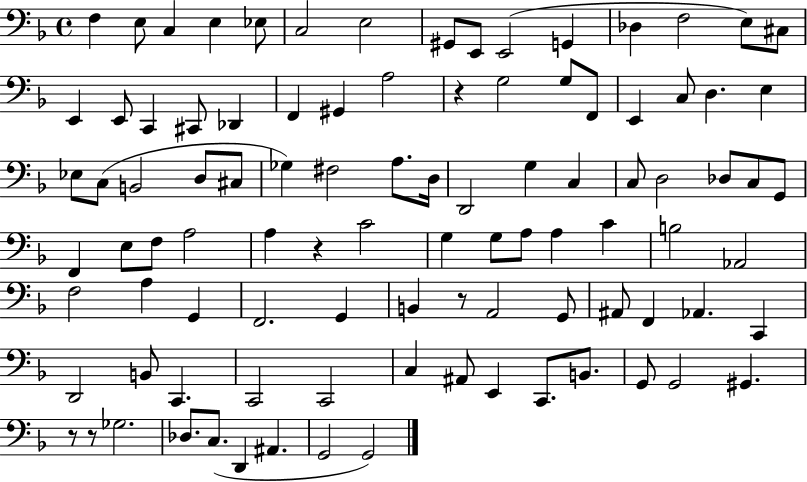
X:1
T:
M:C
L:1/8
K:F clef=bass
F,2 E, C,2 E,2 _E, | C,4 E,4 | ^G,, E,, (E,,4 =G,,2 | _D,2 F,4 E,) ^C, |
E,,2 E,, C,,2 ^C,, _D,,2 | F,,2 ^G,,2 A,4 | z2 G,4 G, F,, | E,,2 C, D,3 E,2 |
_E, (C, =B,,4 D, ^C, | _G,2) ^F,4 A,3/2 D,/2 | D,,4 G,2 C,2 | C, D,4 _D, C, G,, |
F,,2 E, F, A,4 | A,2 z2 C4 | G,2 G, A, A,2 C2 | =B,4 _A,,4 |
F,4 A,2 G,,2 | F,,6 G,,2 | =B,,2 z A,,4 G,, | ^A,, F,,2 _A,,3 C,,2 |
D,,4 =B,, C,,3 | C,,4 C,,4 | C,2 ^A,, E,,2 C,,3/2 =B,,3/2 | G,, G,,4 ^G,,3 |
z z _G,6 | _D,3/2 (C,3/2 =D,,2 ^A,,3 | G,,4 G,,4) |]